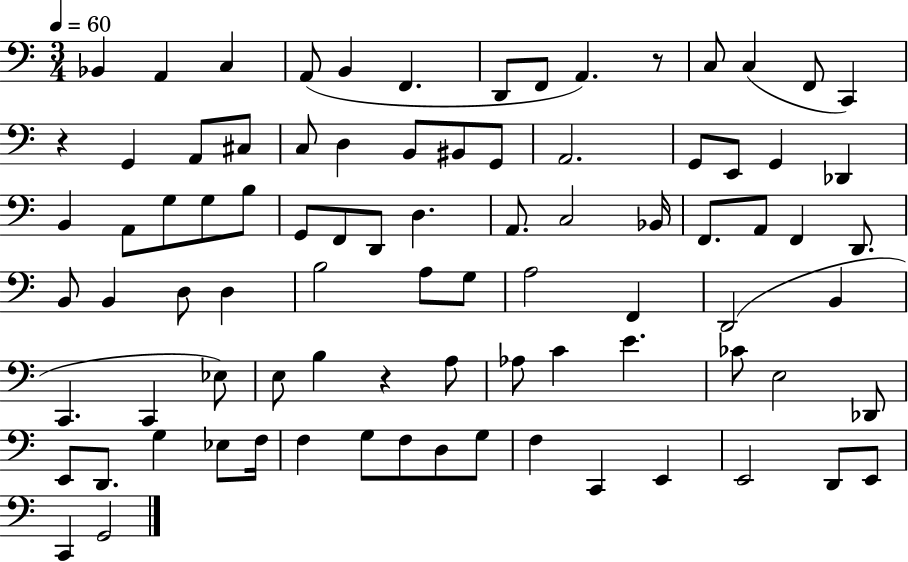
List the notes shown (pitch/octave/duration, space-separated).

Bb2/q A2/q C3/q A2/e B2/q F2/q. D2/e F2/e A2/q. R/e C3/e C3/q F2/e C2/q R/q G2/q A2/e C#3/e C3/e D3/q B2/e B#2/e G2/e A2/h. G2/e E2/e G2/q Db2/q B2/q A2/e G3/e G3/e B3/e G2/e F2/e D2/e D3/q. A2/e. C3/h Bb2/s F2/e. A2/e F2/q D2/e. B2/e B2/q D3/e D3/q B3/h A3/e G3/e A3/h F2/q D2/h B2/q C2/q. C2/q Eb3/e E3/e B3/q R/q A3/e Ab3/e C4/q E4/q. Cb4/e E3/h Db2/e E2/e D2/e. G3/q Eb3/e F3/s F3/q G3/e F3/e D3/e G3/e F3/q C2/q E2/q E2/h D2/e E2/e C2/q G2/h